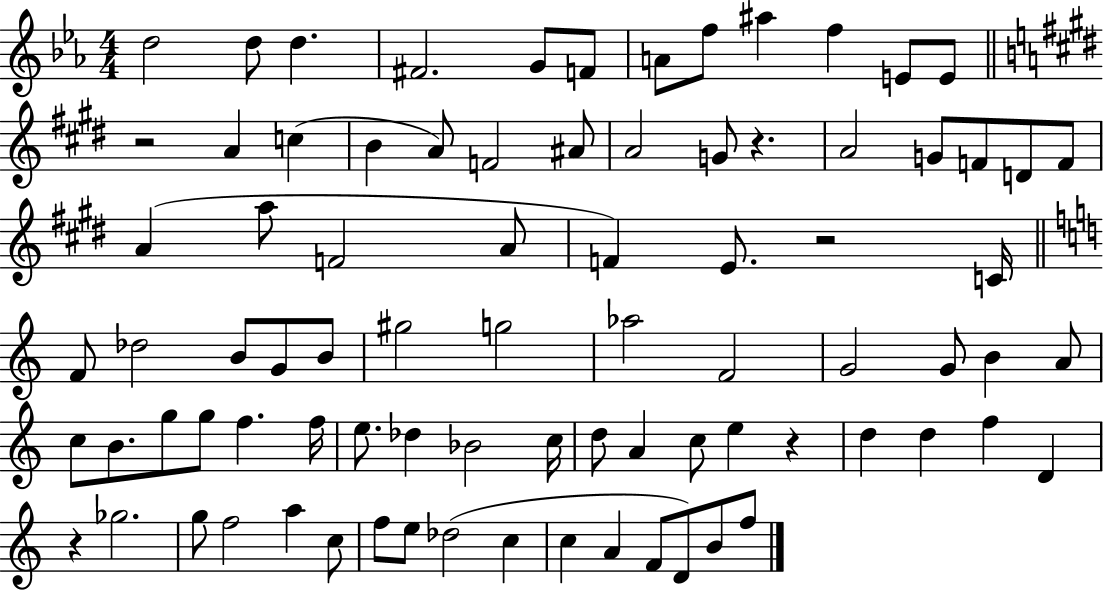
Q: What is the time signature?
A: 4/4